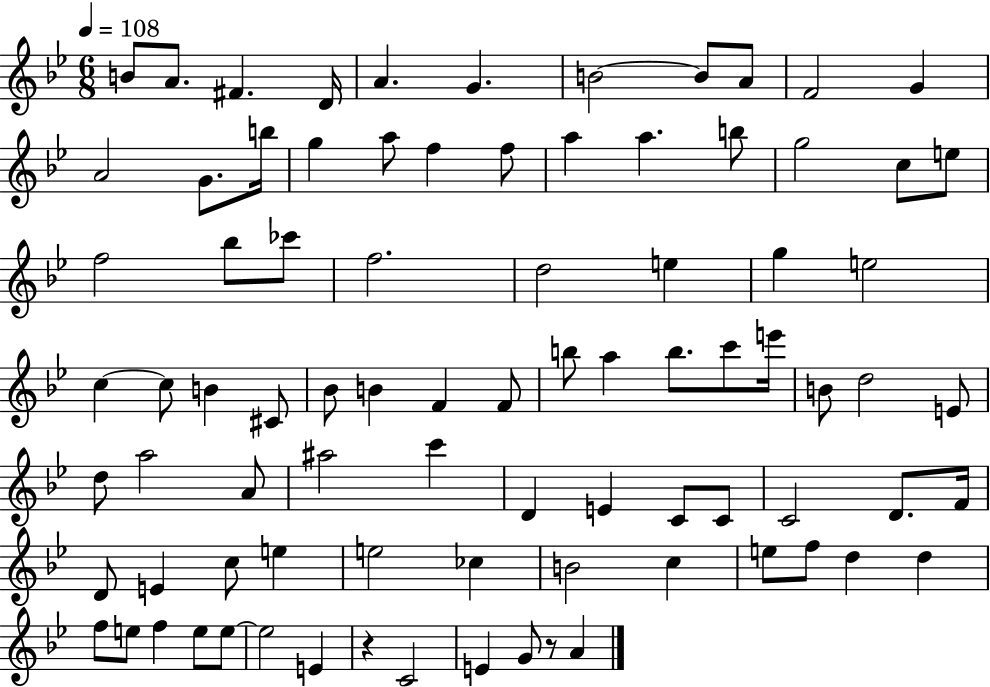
X:1
T:
M:6/8
L:1/8
Q:1/4=108
K:Bb
=B A3/2 ^F3 D/2 | A3 G3 | =B4- =B A | F4 G2 |
A4 G3/2 =b/2 | g2 a f2 f | a2 a3 =b | g4 c =e |
f4 b _c' | f6 | d4 =e2 | g2 =e4 |
c2- c =B2 ^C | B =B2 F2 F | =b a2 =b3/2 c' =e'/2 | =B d4 =E |
d a4 A | ^a4 c'2 | D2 =E2 C C | C4 D3/2 F/2 |
D =E2 c =e2 | =e4 _c2 | =B4 c2 | =e f d2 d2 |
f =e f2 =e =e- | =e4 =E2 | z2 C4 | =E2 G z A2 |]